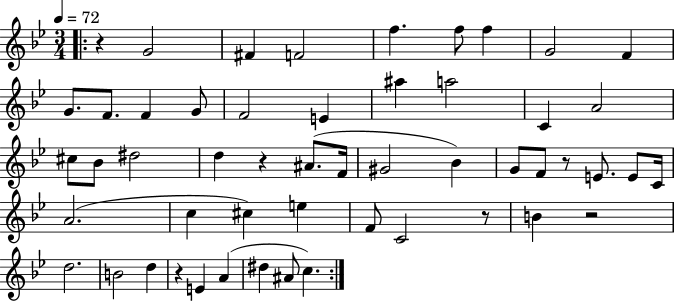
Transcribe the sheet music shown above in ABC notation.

X:1
T:
M:3/4
L:1/8
Q:1/4=72
K:Bb
|: z2 G4 | ^F2 =F4 | f3 f f2 | G4 F2 |
G3/2 F3/2 F2 G | F4 =E2 | ^a2 =a4 | C2 A4 |
^c B ^d4 | d2 z2 (^A3/2 F/2 | ^G4 B2) | G F z =E3/2 =E C/2 |
(A6 | c2 ^c2) =e2 | F C4 z | =B2 z4 |
d6 | =B4 d2 | z2 =E2 (A2 | ^d2 ^A c3) :|